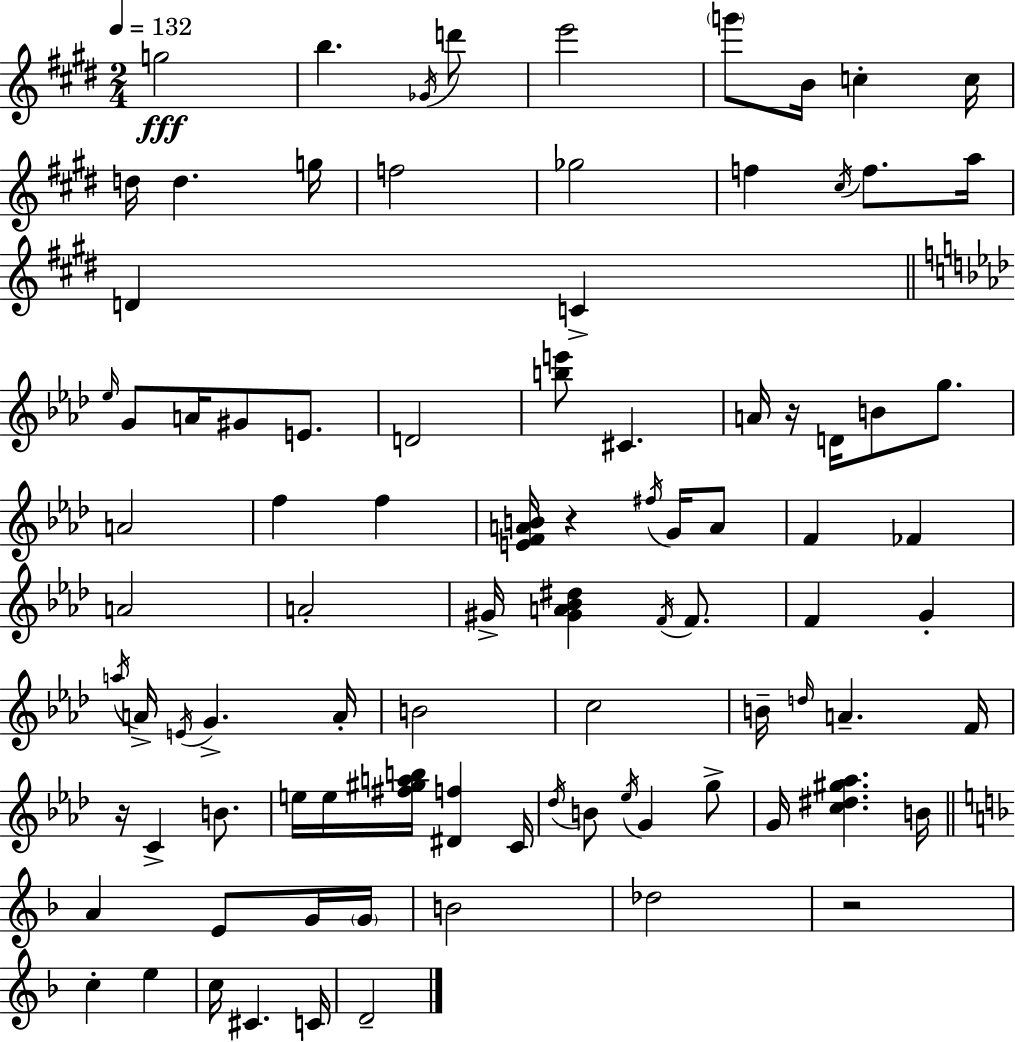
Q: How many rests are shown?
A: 4